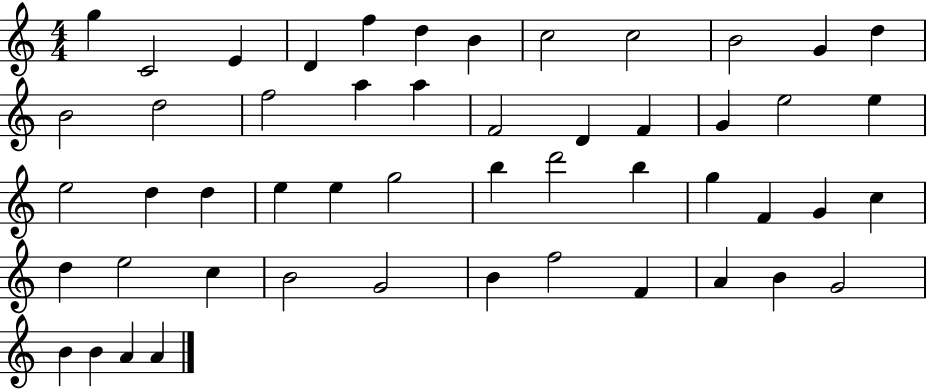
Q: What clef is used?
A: treble